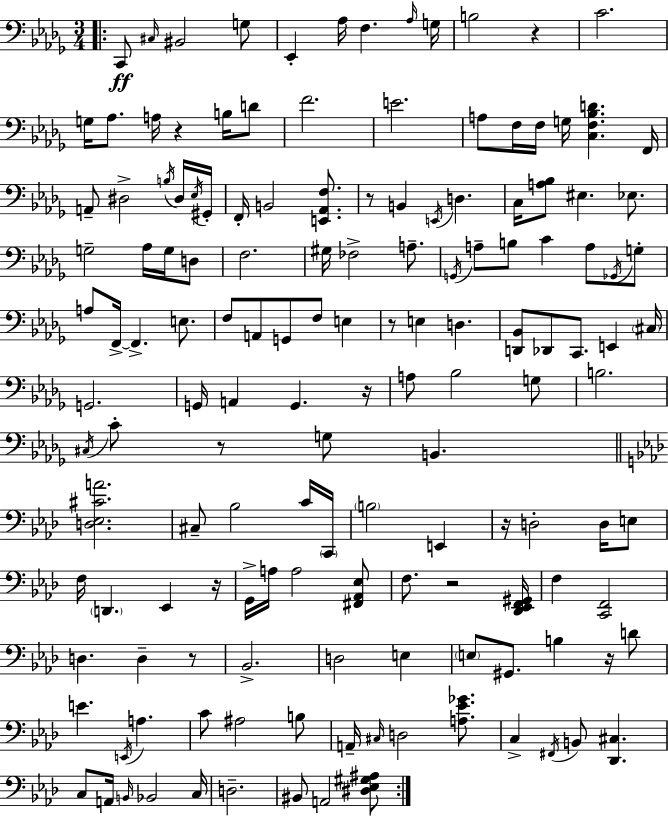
C2/e {C#3/s} B#2/h G3/e Eb2/q Ab3/s F3/q. {Ab3/s} G3/s B3/h R/q C4/h. G3/s Ab3/e. A3/s R/q B3/s D4/e F4/h. E4/h. A3/e F3/s F3/s G3/s [C3,F3,Bb3,D4]/q. F2/s A2/e D#3/h {B3/s} D#3/s {Eb3/s} G#2/s F2/s B2/h [E2,Ab2,F3]/e. R/e B2/q {E2/s} D3/q. C3/s [A3,Bb3]/e E#3/q. Eb3/e. G3/h Ab3/s G3/s D3/e F3/h. G#3/s Fb3/h A3/e. {G2/s} A3/e B3/e C4/q A3/e {Gb2/s} G3/e A3/e F2/s F2/q. E3/e. F3/e A2/e G2/e F3/e E3/q R/e E3/q D3/q. [D2,Bb2]/e Db2/e C2/e. E2/q C#3/s G2/h. G2/s A2/q G2/q. R/s A3/e Bb3/h G3/e B3/h. {C#3/s} C4/e R/e G3/e B2/q. [D3,Eb3,C#4,A4]/h. C#3/e Bb3/h C4/s C2/s B3/h E2/q R/s D3/h D3/s E3/e F3/s D2/q. Eb2/q R/s G2/s A3/s A3/h [F#2,Ab2,Eb3]/e F3/e. R/h [Db2,Eb2,F2,G#2]/s F3/q [C2,F2]/h D3/q. D3/q R/e Bb2/h. D3/h E3/q E3/e G#2/e. B3/q R/s D4/e E4/q. {E2/s} A3/q. C4/e A#3/h B3/e A2/s {C#3/s} D3/h [A3,Eb4,Gb4]/e. C3/q {F#2/s} B2/e [Db2,C#3]/q. C3/e A2/s {B2/s} Bb2/h C3/s D3/h. B#2/e A2/h [D#3,Eb3,G#3,A#3]/e